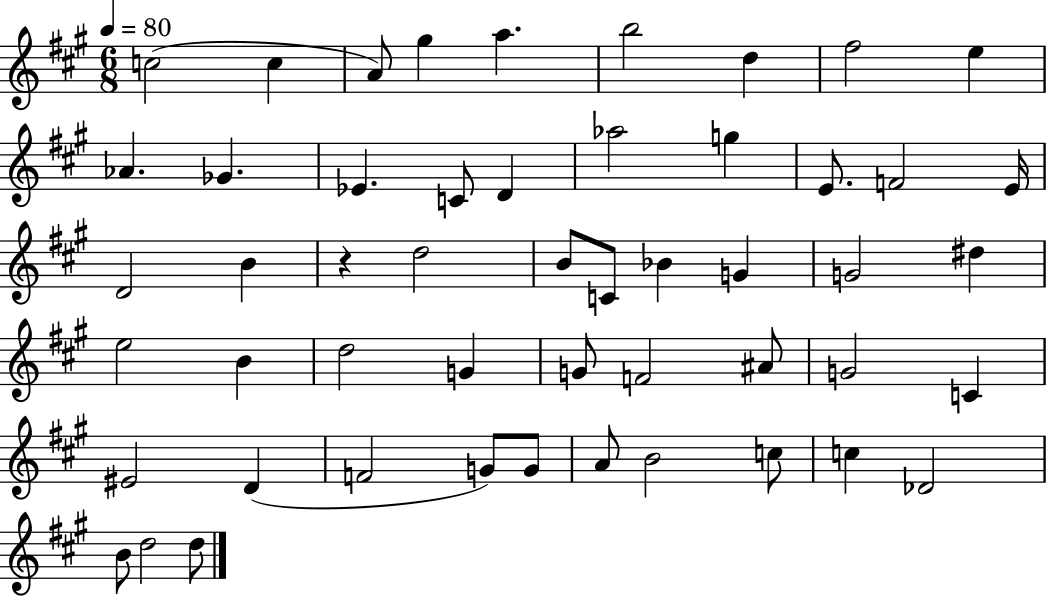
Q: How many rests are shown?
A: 1